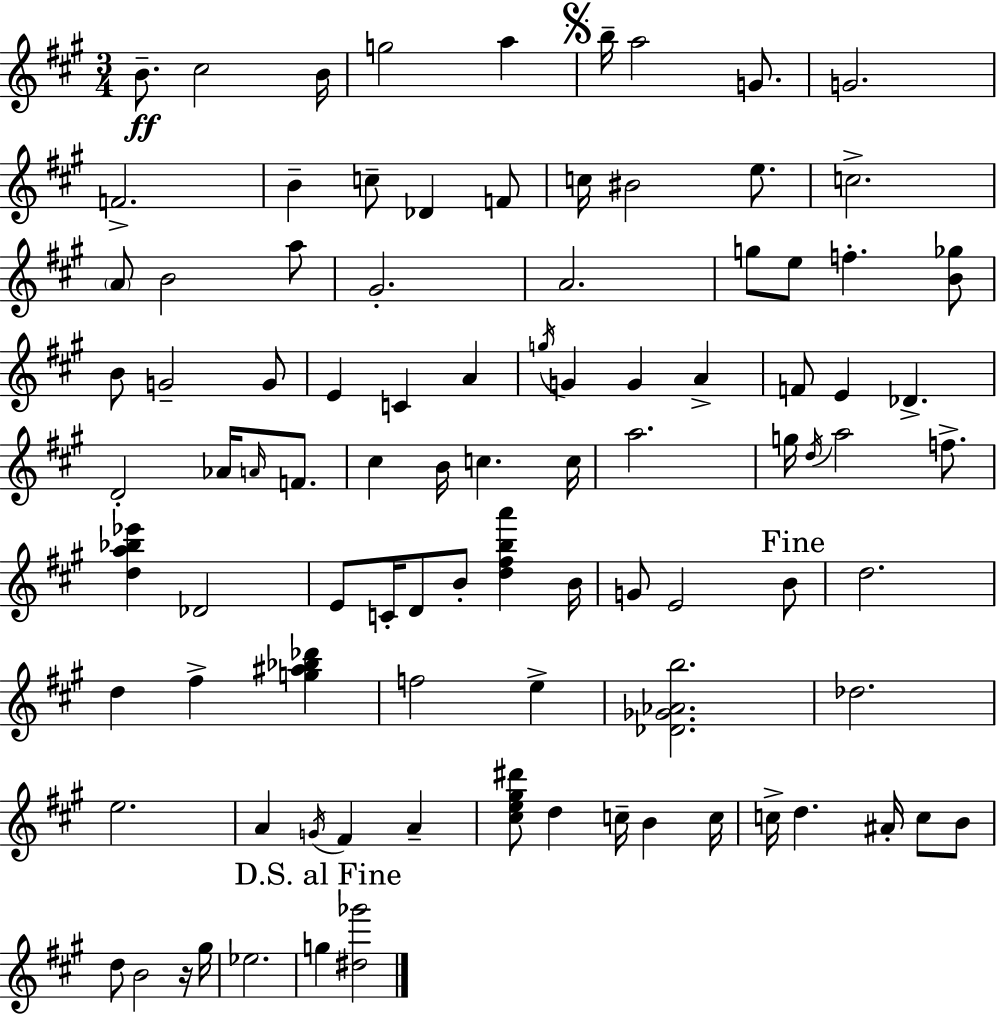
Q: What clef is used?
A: treble